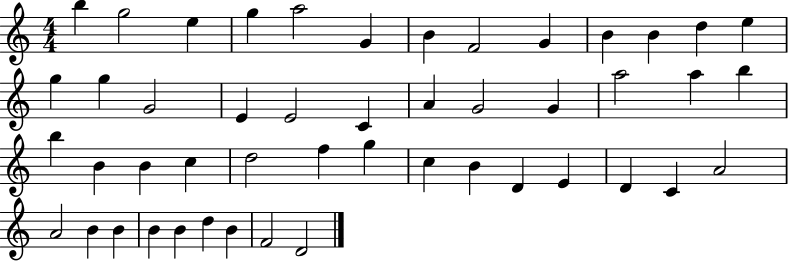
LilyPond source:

{
  \clef treble
  \numericTimeSignature
  \time 4/4
  \key c \major
  b''4 g''2 e''4 | g''4 a''2 g'4 | b'4 f'2 g'4 | b'4 b'4 d''4 e''4 | \break g''4 g''4 g'2 | e'4 e'2 c'4 | a'4 g'2 g'4 | a''2 a''4 b''4 | \break b''4 b'4 b'4 c''4 | d''2 f''4 g''4 | c''4 b'4 d'4 e'4 | d'4 c'4 a'2 | \break a'2 b'4 b'4 | b'4 b'4 d''4 b'4 | f'2 d'2 | \bar "|."
}